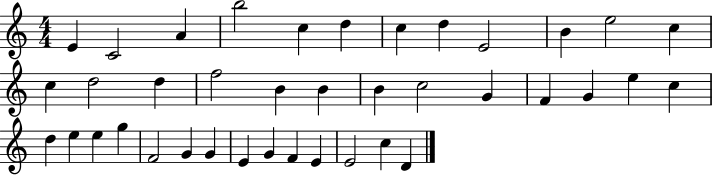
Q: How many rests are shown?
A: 0